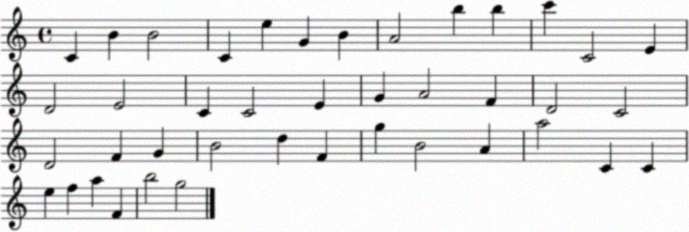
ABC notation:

X:1
T:
M:C
L:1/8
K:C
C2 B2 B4 | C2 e2 G2 B2 | A4 b2 b2 | c'2 C4 E2 |
D4 E4 | C2 C4 E2 | G2 A4 F2 | D4 C4 |
D4 F2 G2 | B4 d2 F2 | g2 B4 A2 | a4 C2 C2 |
e2 f2 a2 F2 | b4 g4 |]